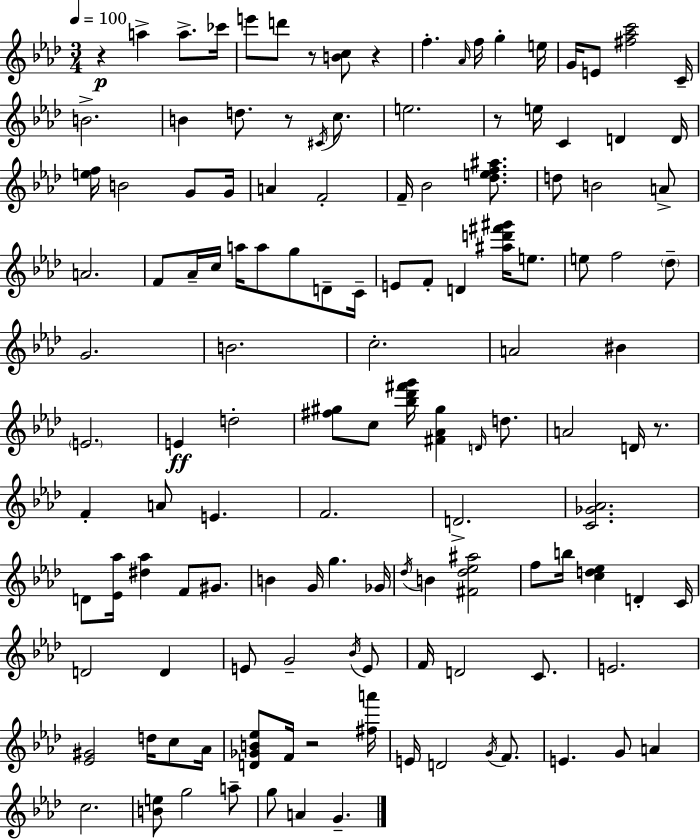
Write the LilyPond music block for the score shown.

{
  \clef treble
  \numericTimeSignature
  \time 3/4
  \key aes \major
  \tempo 4 = 100
  r4\p a''4-> a''8.-> ces'''16 | e'''8 d'''8 r8 <b' c''>8 r4 | f''4.-. \grace { aes'16 } f''16 g''4-. e''16 | g'16 e'8 <fis'' aes'' c'''>2 c'16-- | \break b'2.-> | b'4 d''8. r8 \acciaccatura { cis'16 } c''8. | e''2. | r8 e''16 c'4 d'4 d'16 | \break <e'' f''>16 b'2 g'8 g'16 | a'4 f'2-. | f'16-- bes'2 <des'' e'' f'' ais''>8. | d''8 b'2 a'8-> | \break a'2. | f'8 aes'16-- c''16 a''16 a''8 g''8 d'8-- c'16-- | e'8 f'8-. d'4 <ais'' d''' fis''' gis'''>16 e''8. | e''8 f''2 \parenthesize des''8-- | \break g'2. | b'2. | c''2.-. | a'2 bis'4 | \break \parenthesize e'2. | e'4\ff d''2-. | <fis'' gis''>8 c''8 <bes'' des''' fis''' g'''>16 <fis' aes' gis''>4 \grace { d'16 } d''8. | a'2 d'16 r8. | \break f'4-. a'8 e'4. | f'2. | d'2.-> | <c' ges' aes'>2. | \break d'8 <ees' aes''>16 <dis'' aes''>4 f'8 gis'8. | b'4 g'16 g''4. ges'16 | \acciaccatura { des''16 } b'4 <fis' des'' ees'' ais''>2 | f''8 b''16 <c'' d'' ees''>4 d'4-. c'16 | \break d'2 d'4 | e'8 g'2-- \acciaccatura { bes'16 } e'8 | f'16 d'2 c'8. | e'2. | \break <ees' gis'>2 d''16 c''8 aes'16 | <d' ges' b' ees''>8 f'16 r2 <fis'' a'''>16 | e'16 d'2 \acciaccatura { g'16 } f'8. | e'4. g'8 a'4 | \break c''2. | <b' e''>8 g''2 a''8-- | g''8 a'4 g'4.-- | \bar "|."
}